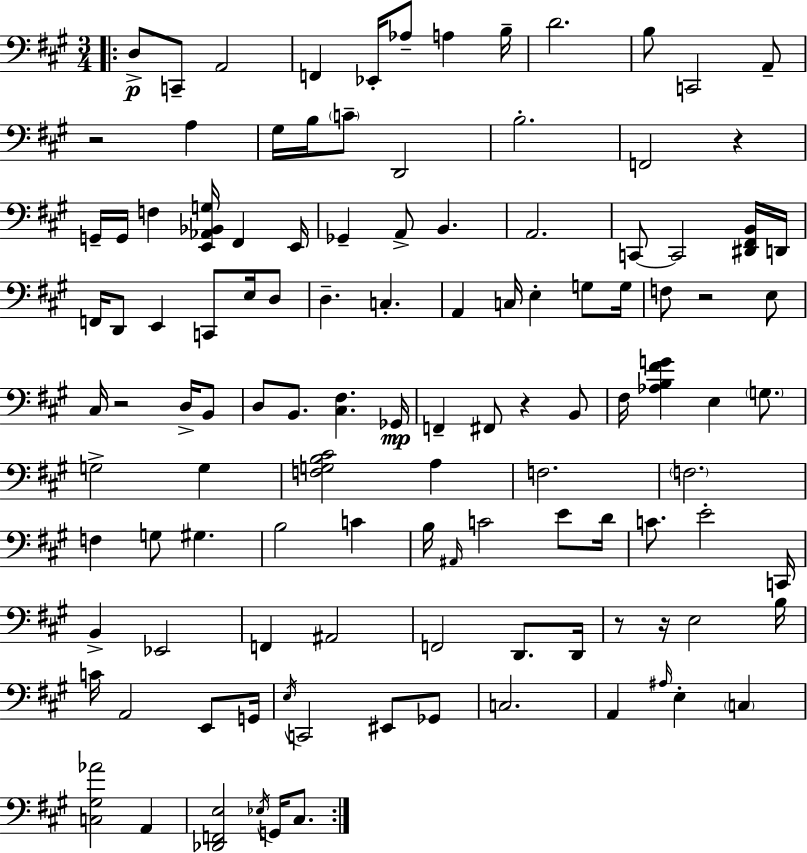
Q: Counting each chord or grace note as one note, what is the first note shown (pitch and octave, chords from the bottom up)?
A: D3